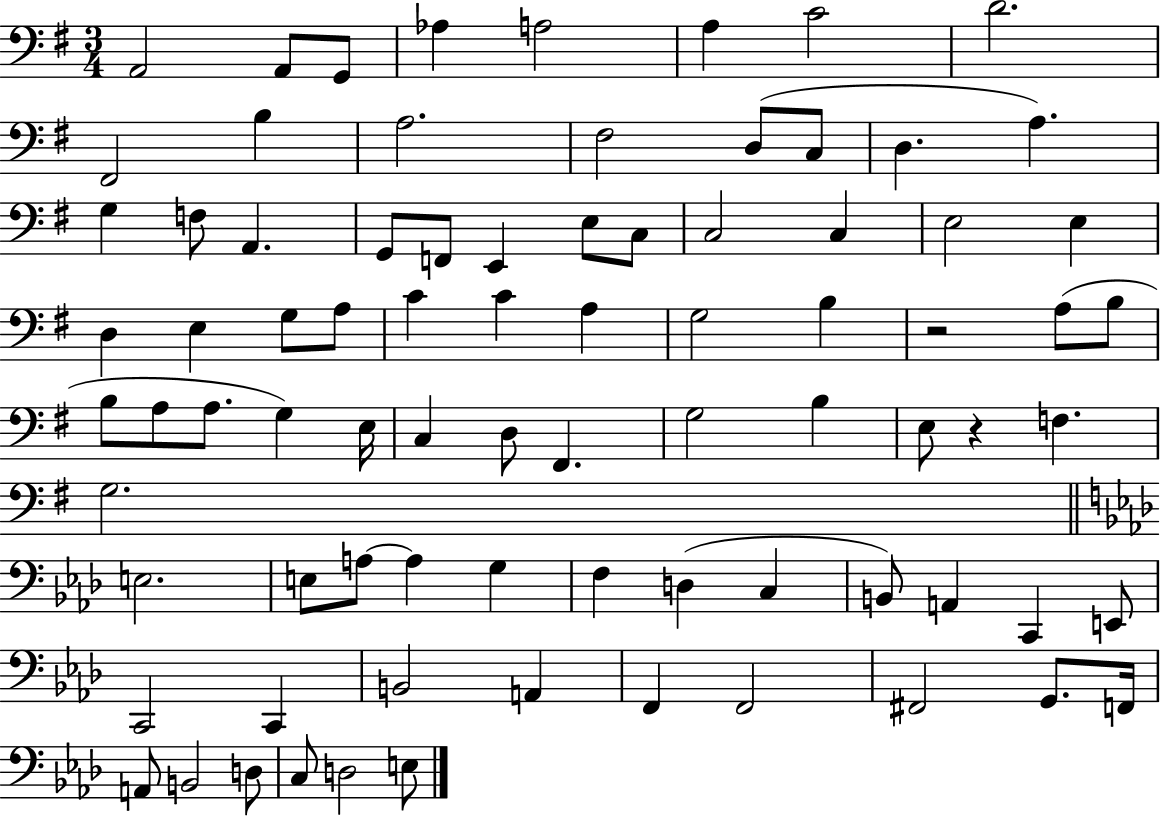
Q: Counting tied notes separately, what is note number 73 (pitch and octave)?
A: F2